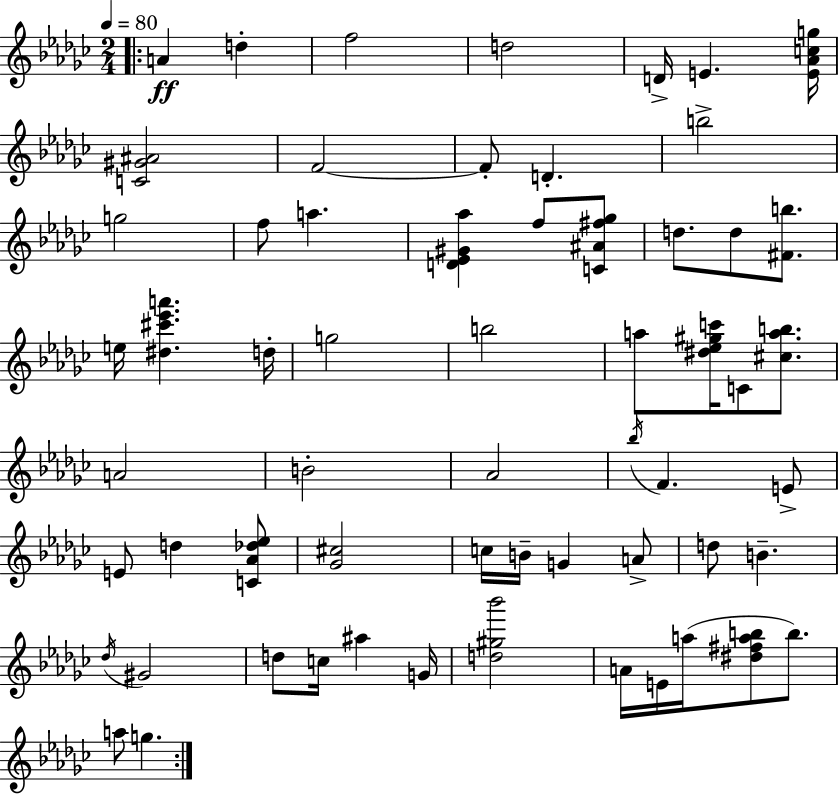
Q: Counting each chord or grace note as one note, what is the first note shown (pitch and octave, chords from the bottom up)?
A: A4